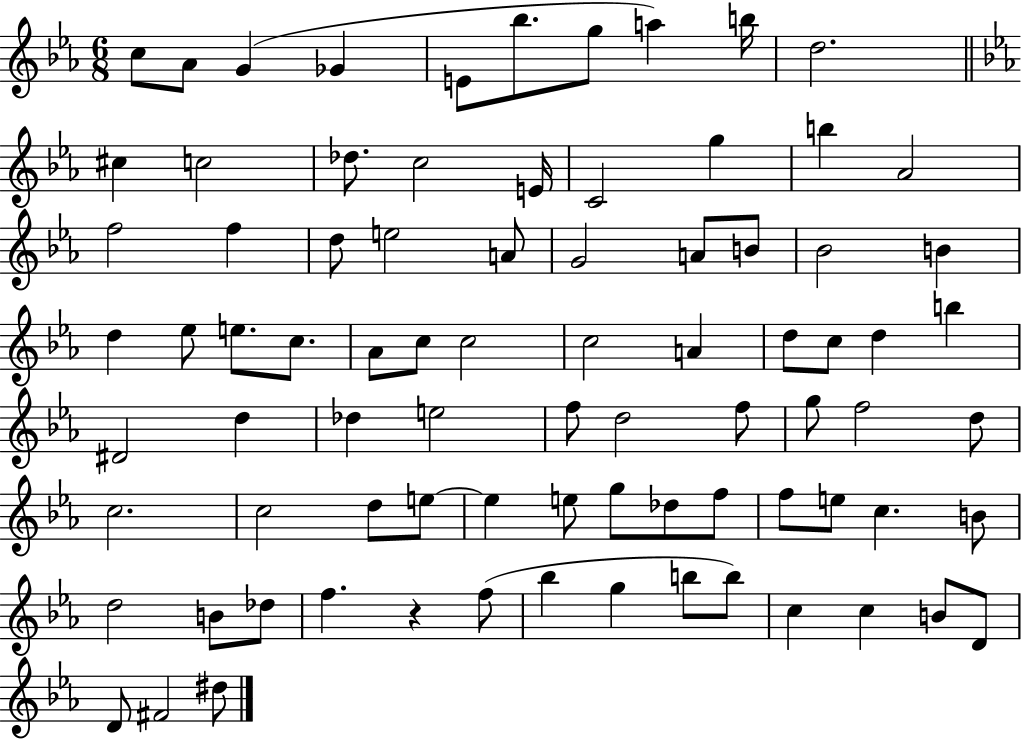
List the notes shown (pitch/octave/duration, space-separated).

C5/e Ab4/e G4/q Gb4/q E4/e Bb5/e. G5/e A5/q B5/s D5/h. C#5/q C5/h Db5/e. C5/h E4/s C4/h G5/q B5/q Ab4/h F5/h F5/q D5/e E5/h A4/e G4/h A4/e B4/e Bb4/h B4/q D5/q Eb5/e E5/e. C5/e. Ab4/e C5/e C5/h C5/h A4/q D5/e C5/e D5/q B5/q D#4/h D5/q Db5/q E5/h F5/e D5/h F5/e G5/e F5/h D5/e C5/h. C5/h D5/e E5/e E5/q E5/e G5/e Db5/e F5/e F5/e E5/e C5/q. B4/e D5/h B4/e Db5/e F5/q. R/q F5/e Bb5/q G5/q B5/e B5/e C5/q C5/q B4/e D4/e D4/e F#4/h D#5/e